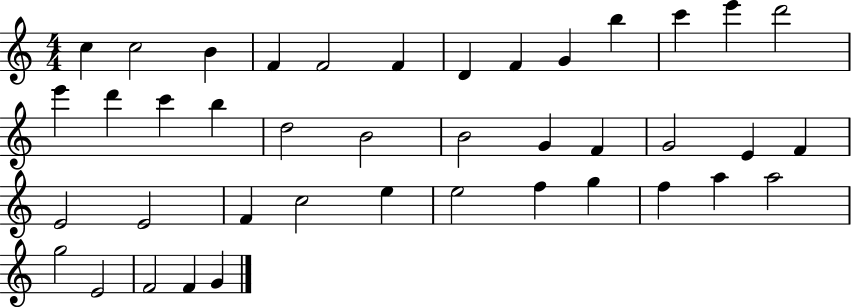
C5/q C5/h B4/q F4/q F4/h F4/q D4/q F4/q G4/q B5/q C6/q E6/q D6/h E6/q D6/q C6/q B5/q D5/h B4/h B4/h G4/q F4/q G4/h E4/q F4/q E4/h E4/h F4/q C5/h E5/q E5/h F5/q G5/q F5/q A5/q A5/h G5/h E4/h F4/h F4/q G4/q